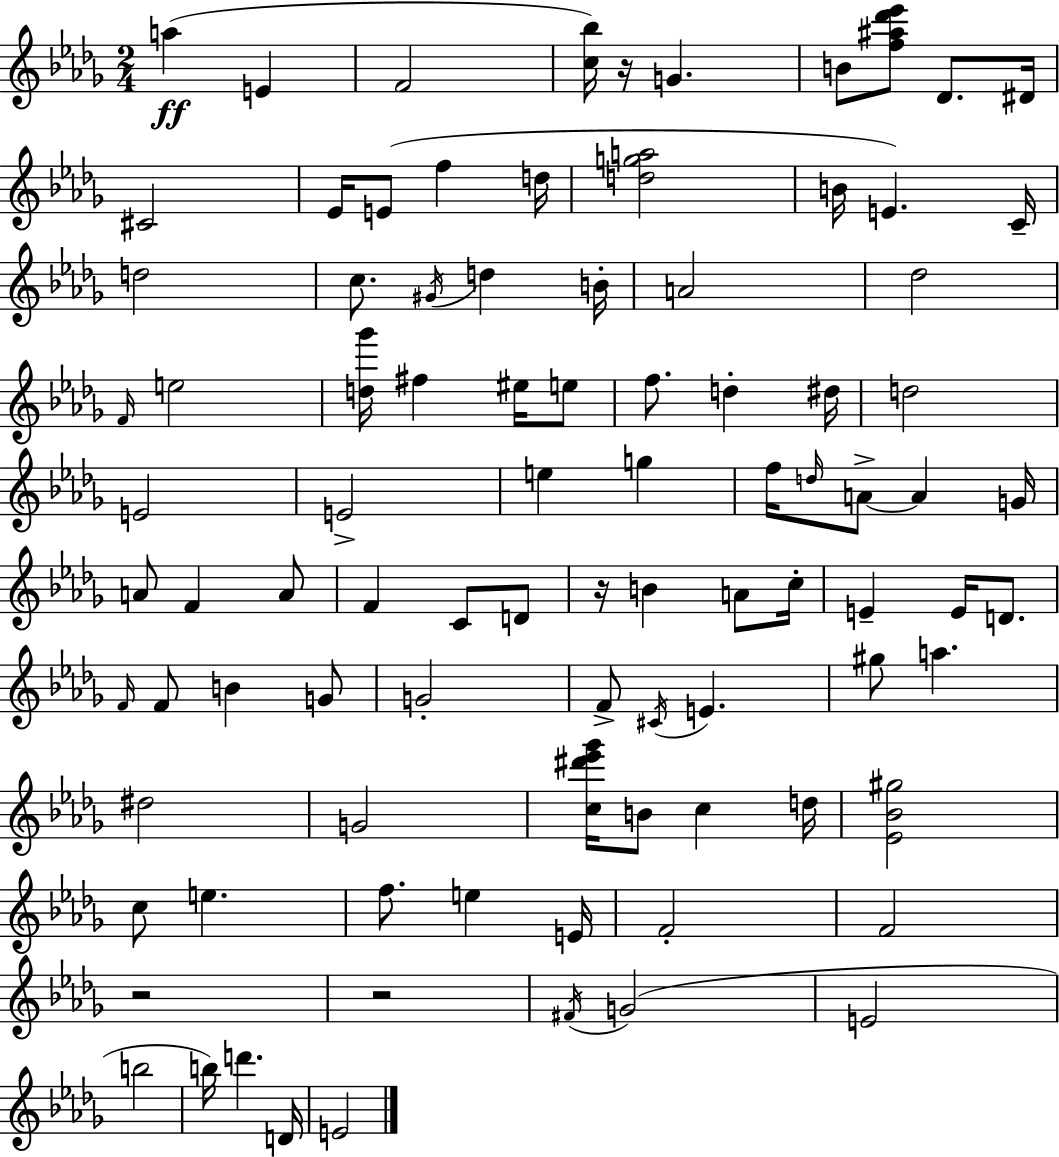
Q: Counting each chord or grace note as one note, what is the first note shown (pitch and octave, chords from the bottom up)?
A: A5